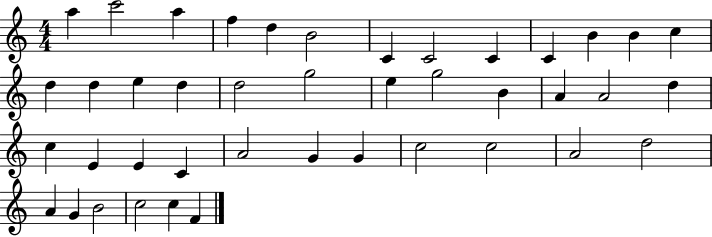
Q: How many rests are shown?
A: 0